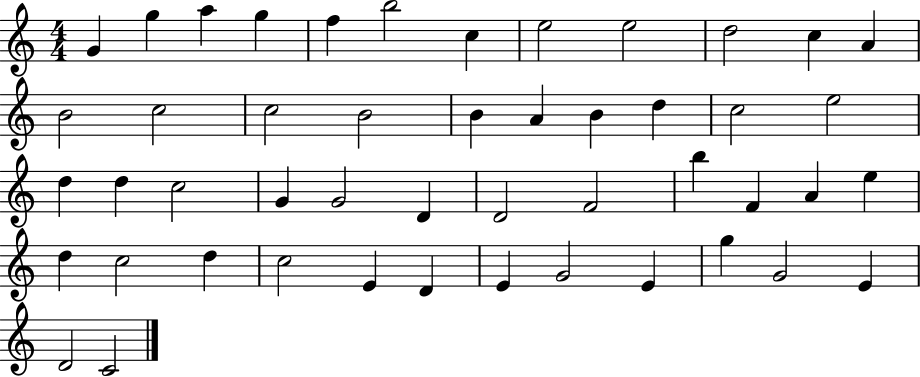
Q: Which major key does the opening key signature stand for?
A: C major